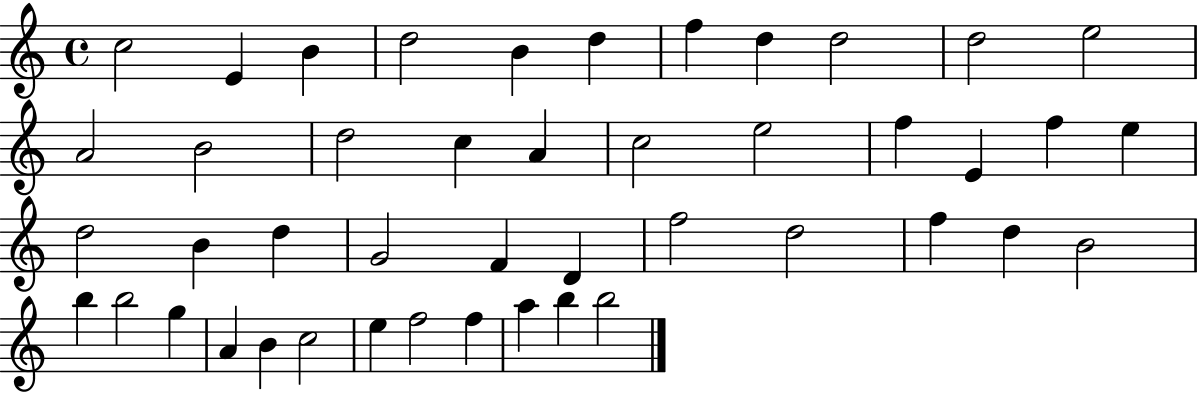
{
  \clef treble
  \time 4/4
  \defaultTimeSignature
  \key c \major
  c''2 e'4 b'4 | d''2 b'4 d''4 | f''4 d''4 d''2 | d''2 e''2 | \break a'2 b'2 | d''2 c''4 a'4 | c''2 e''2 | f''4 e'4 f''4 e''4 | \break d''2 b'4 d''4 | g'2 f'4 d'4 | f''2 d''2 | f''4 d''4 b'2 | \break b''4 b''2 g''4 | a'4 b'4 c''2 | e''4 f''2 f''4 | a''4 b''4 b''2 | \break \bar "|."
}